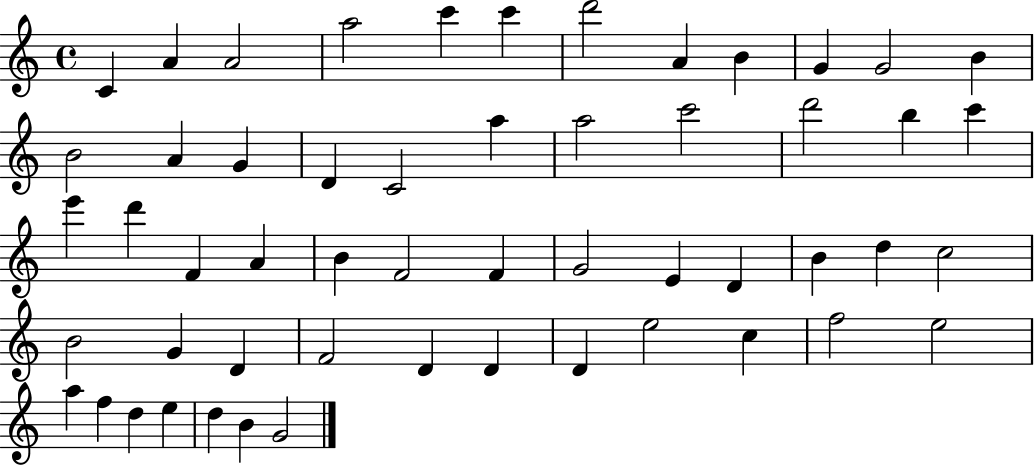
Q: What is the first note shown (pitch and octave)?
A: C4